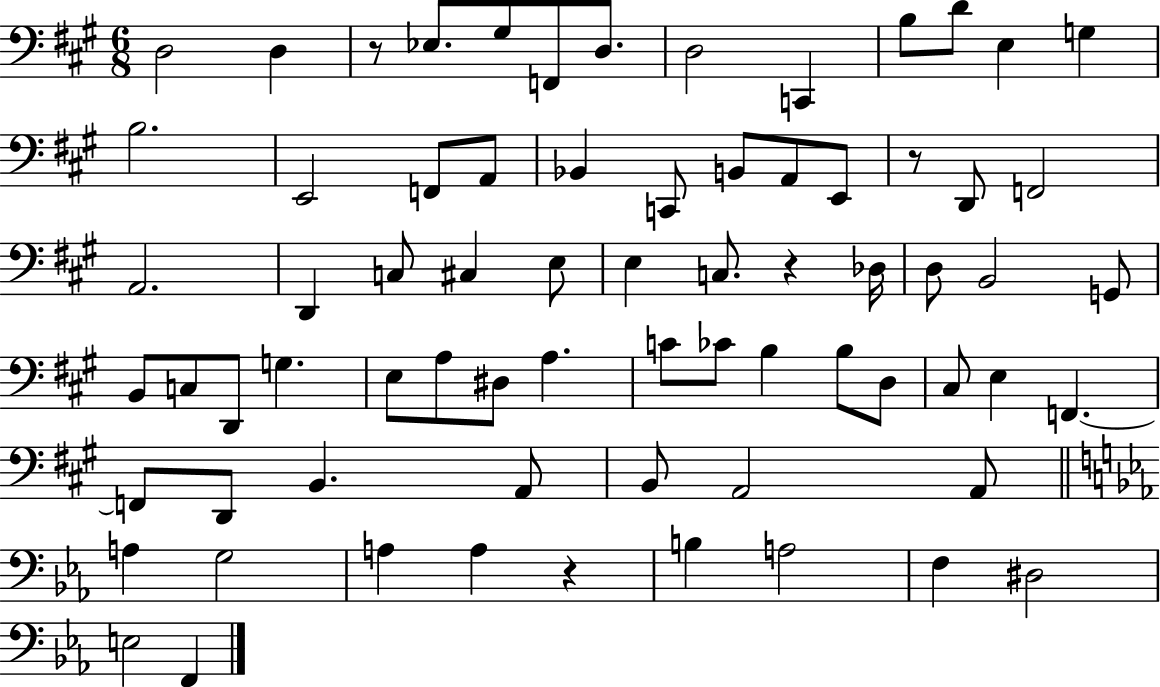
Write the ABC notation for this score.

X:1
T:
M:6/8
L:1/8
K:A clef=bass
D,4 D,2 | z _E,3/2 G, =F,, D,3/2 | D,4 =C,,2 | B, D E,2 =G,2 |
B,6 | E,,4 =F,, A,, | _B,,2 =C,, =B,, A,, E,, | z D,, =F,,4 |
A,,6 | D,,2 =C, ^C,2 E, | E,2 =C,3/2 z2 _D,/2 | D, B,,4 =G,, |
B,, =C, D,, =G,3 | E, A, ^D, A,3 | =C _C B,2 B, D, | C, E,2 =F,,3- |
=F,, D,, B,,3 A,, | B,, A,,4 A,, ||
K:Cm clef=bass
=A,2 G,4 | =A,2 =A,2 z2 | =B,2 =A,4 | F,2 ^D,4 |
=E,4 F,,2 |]